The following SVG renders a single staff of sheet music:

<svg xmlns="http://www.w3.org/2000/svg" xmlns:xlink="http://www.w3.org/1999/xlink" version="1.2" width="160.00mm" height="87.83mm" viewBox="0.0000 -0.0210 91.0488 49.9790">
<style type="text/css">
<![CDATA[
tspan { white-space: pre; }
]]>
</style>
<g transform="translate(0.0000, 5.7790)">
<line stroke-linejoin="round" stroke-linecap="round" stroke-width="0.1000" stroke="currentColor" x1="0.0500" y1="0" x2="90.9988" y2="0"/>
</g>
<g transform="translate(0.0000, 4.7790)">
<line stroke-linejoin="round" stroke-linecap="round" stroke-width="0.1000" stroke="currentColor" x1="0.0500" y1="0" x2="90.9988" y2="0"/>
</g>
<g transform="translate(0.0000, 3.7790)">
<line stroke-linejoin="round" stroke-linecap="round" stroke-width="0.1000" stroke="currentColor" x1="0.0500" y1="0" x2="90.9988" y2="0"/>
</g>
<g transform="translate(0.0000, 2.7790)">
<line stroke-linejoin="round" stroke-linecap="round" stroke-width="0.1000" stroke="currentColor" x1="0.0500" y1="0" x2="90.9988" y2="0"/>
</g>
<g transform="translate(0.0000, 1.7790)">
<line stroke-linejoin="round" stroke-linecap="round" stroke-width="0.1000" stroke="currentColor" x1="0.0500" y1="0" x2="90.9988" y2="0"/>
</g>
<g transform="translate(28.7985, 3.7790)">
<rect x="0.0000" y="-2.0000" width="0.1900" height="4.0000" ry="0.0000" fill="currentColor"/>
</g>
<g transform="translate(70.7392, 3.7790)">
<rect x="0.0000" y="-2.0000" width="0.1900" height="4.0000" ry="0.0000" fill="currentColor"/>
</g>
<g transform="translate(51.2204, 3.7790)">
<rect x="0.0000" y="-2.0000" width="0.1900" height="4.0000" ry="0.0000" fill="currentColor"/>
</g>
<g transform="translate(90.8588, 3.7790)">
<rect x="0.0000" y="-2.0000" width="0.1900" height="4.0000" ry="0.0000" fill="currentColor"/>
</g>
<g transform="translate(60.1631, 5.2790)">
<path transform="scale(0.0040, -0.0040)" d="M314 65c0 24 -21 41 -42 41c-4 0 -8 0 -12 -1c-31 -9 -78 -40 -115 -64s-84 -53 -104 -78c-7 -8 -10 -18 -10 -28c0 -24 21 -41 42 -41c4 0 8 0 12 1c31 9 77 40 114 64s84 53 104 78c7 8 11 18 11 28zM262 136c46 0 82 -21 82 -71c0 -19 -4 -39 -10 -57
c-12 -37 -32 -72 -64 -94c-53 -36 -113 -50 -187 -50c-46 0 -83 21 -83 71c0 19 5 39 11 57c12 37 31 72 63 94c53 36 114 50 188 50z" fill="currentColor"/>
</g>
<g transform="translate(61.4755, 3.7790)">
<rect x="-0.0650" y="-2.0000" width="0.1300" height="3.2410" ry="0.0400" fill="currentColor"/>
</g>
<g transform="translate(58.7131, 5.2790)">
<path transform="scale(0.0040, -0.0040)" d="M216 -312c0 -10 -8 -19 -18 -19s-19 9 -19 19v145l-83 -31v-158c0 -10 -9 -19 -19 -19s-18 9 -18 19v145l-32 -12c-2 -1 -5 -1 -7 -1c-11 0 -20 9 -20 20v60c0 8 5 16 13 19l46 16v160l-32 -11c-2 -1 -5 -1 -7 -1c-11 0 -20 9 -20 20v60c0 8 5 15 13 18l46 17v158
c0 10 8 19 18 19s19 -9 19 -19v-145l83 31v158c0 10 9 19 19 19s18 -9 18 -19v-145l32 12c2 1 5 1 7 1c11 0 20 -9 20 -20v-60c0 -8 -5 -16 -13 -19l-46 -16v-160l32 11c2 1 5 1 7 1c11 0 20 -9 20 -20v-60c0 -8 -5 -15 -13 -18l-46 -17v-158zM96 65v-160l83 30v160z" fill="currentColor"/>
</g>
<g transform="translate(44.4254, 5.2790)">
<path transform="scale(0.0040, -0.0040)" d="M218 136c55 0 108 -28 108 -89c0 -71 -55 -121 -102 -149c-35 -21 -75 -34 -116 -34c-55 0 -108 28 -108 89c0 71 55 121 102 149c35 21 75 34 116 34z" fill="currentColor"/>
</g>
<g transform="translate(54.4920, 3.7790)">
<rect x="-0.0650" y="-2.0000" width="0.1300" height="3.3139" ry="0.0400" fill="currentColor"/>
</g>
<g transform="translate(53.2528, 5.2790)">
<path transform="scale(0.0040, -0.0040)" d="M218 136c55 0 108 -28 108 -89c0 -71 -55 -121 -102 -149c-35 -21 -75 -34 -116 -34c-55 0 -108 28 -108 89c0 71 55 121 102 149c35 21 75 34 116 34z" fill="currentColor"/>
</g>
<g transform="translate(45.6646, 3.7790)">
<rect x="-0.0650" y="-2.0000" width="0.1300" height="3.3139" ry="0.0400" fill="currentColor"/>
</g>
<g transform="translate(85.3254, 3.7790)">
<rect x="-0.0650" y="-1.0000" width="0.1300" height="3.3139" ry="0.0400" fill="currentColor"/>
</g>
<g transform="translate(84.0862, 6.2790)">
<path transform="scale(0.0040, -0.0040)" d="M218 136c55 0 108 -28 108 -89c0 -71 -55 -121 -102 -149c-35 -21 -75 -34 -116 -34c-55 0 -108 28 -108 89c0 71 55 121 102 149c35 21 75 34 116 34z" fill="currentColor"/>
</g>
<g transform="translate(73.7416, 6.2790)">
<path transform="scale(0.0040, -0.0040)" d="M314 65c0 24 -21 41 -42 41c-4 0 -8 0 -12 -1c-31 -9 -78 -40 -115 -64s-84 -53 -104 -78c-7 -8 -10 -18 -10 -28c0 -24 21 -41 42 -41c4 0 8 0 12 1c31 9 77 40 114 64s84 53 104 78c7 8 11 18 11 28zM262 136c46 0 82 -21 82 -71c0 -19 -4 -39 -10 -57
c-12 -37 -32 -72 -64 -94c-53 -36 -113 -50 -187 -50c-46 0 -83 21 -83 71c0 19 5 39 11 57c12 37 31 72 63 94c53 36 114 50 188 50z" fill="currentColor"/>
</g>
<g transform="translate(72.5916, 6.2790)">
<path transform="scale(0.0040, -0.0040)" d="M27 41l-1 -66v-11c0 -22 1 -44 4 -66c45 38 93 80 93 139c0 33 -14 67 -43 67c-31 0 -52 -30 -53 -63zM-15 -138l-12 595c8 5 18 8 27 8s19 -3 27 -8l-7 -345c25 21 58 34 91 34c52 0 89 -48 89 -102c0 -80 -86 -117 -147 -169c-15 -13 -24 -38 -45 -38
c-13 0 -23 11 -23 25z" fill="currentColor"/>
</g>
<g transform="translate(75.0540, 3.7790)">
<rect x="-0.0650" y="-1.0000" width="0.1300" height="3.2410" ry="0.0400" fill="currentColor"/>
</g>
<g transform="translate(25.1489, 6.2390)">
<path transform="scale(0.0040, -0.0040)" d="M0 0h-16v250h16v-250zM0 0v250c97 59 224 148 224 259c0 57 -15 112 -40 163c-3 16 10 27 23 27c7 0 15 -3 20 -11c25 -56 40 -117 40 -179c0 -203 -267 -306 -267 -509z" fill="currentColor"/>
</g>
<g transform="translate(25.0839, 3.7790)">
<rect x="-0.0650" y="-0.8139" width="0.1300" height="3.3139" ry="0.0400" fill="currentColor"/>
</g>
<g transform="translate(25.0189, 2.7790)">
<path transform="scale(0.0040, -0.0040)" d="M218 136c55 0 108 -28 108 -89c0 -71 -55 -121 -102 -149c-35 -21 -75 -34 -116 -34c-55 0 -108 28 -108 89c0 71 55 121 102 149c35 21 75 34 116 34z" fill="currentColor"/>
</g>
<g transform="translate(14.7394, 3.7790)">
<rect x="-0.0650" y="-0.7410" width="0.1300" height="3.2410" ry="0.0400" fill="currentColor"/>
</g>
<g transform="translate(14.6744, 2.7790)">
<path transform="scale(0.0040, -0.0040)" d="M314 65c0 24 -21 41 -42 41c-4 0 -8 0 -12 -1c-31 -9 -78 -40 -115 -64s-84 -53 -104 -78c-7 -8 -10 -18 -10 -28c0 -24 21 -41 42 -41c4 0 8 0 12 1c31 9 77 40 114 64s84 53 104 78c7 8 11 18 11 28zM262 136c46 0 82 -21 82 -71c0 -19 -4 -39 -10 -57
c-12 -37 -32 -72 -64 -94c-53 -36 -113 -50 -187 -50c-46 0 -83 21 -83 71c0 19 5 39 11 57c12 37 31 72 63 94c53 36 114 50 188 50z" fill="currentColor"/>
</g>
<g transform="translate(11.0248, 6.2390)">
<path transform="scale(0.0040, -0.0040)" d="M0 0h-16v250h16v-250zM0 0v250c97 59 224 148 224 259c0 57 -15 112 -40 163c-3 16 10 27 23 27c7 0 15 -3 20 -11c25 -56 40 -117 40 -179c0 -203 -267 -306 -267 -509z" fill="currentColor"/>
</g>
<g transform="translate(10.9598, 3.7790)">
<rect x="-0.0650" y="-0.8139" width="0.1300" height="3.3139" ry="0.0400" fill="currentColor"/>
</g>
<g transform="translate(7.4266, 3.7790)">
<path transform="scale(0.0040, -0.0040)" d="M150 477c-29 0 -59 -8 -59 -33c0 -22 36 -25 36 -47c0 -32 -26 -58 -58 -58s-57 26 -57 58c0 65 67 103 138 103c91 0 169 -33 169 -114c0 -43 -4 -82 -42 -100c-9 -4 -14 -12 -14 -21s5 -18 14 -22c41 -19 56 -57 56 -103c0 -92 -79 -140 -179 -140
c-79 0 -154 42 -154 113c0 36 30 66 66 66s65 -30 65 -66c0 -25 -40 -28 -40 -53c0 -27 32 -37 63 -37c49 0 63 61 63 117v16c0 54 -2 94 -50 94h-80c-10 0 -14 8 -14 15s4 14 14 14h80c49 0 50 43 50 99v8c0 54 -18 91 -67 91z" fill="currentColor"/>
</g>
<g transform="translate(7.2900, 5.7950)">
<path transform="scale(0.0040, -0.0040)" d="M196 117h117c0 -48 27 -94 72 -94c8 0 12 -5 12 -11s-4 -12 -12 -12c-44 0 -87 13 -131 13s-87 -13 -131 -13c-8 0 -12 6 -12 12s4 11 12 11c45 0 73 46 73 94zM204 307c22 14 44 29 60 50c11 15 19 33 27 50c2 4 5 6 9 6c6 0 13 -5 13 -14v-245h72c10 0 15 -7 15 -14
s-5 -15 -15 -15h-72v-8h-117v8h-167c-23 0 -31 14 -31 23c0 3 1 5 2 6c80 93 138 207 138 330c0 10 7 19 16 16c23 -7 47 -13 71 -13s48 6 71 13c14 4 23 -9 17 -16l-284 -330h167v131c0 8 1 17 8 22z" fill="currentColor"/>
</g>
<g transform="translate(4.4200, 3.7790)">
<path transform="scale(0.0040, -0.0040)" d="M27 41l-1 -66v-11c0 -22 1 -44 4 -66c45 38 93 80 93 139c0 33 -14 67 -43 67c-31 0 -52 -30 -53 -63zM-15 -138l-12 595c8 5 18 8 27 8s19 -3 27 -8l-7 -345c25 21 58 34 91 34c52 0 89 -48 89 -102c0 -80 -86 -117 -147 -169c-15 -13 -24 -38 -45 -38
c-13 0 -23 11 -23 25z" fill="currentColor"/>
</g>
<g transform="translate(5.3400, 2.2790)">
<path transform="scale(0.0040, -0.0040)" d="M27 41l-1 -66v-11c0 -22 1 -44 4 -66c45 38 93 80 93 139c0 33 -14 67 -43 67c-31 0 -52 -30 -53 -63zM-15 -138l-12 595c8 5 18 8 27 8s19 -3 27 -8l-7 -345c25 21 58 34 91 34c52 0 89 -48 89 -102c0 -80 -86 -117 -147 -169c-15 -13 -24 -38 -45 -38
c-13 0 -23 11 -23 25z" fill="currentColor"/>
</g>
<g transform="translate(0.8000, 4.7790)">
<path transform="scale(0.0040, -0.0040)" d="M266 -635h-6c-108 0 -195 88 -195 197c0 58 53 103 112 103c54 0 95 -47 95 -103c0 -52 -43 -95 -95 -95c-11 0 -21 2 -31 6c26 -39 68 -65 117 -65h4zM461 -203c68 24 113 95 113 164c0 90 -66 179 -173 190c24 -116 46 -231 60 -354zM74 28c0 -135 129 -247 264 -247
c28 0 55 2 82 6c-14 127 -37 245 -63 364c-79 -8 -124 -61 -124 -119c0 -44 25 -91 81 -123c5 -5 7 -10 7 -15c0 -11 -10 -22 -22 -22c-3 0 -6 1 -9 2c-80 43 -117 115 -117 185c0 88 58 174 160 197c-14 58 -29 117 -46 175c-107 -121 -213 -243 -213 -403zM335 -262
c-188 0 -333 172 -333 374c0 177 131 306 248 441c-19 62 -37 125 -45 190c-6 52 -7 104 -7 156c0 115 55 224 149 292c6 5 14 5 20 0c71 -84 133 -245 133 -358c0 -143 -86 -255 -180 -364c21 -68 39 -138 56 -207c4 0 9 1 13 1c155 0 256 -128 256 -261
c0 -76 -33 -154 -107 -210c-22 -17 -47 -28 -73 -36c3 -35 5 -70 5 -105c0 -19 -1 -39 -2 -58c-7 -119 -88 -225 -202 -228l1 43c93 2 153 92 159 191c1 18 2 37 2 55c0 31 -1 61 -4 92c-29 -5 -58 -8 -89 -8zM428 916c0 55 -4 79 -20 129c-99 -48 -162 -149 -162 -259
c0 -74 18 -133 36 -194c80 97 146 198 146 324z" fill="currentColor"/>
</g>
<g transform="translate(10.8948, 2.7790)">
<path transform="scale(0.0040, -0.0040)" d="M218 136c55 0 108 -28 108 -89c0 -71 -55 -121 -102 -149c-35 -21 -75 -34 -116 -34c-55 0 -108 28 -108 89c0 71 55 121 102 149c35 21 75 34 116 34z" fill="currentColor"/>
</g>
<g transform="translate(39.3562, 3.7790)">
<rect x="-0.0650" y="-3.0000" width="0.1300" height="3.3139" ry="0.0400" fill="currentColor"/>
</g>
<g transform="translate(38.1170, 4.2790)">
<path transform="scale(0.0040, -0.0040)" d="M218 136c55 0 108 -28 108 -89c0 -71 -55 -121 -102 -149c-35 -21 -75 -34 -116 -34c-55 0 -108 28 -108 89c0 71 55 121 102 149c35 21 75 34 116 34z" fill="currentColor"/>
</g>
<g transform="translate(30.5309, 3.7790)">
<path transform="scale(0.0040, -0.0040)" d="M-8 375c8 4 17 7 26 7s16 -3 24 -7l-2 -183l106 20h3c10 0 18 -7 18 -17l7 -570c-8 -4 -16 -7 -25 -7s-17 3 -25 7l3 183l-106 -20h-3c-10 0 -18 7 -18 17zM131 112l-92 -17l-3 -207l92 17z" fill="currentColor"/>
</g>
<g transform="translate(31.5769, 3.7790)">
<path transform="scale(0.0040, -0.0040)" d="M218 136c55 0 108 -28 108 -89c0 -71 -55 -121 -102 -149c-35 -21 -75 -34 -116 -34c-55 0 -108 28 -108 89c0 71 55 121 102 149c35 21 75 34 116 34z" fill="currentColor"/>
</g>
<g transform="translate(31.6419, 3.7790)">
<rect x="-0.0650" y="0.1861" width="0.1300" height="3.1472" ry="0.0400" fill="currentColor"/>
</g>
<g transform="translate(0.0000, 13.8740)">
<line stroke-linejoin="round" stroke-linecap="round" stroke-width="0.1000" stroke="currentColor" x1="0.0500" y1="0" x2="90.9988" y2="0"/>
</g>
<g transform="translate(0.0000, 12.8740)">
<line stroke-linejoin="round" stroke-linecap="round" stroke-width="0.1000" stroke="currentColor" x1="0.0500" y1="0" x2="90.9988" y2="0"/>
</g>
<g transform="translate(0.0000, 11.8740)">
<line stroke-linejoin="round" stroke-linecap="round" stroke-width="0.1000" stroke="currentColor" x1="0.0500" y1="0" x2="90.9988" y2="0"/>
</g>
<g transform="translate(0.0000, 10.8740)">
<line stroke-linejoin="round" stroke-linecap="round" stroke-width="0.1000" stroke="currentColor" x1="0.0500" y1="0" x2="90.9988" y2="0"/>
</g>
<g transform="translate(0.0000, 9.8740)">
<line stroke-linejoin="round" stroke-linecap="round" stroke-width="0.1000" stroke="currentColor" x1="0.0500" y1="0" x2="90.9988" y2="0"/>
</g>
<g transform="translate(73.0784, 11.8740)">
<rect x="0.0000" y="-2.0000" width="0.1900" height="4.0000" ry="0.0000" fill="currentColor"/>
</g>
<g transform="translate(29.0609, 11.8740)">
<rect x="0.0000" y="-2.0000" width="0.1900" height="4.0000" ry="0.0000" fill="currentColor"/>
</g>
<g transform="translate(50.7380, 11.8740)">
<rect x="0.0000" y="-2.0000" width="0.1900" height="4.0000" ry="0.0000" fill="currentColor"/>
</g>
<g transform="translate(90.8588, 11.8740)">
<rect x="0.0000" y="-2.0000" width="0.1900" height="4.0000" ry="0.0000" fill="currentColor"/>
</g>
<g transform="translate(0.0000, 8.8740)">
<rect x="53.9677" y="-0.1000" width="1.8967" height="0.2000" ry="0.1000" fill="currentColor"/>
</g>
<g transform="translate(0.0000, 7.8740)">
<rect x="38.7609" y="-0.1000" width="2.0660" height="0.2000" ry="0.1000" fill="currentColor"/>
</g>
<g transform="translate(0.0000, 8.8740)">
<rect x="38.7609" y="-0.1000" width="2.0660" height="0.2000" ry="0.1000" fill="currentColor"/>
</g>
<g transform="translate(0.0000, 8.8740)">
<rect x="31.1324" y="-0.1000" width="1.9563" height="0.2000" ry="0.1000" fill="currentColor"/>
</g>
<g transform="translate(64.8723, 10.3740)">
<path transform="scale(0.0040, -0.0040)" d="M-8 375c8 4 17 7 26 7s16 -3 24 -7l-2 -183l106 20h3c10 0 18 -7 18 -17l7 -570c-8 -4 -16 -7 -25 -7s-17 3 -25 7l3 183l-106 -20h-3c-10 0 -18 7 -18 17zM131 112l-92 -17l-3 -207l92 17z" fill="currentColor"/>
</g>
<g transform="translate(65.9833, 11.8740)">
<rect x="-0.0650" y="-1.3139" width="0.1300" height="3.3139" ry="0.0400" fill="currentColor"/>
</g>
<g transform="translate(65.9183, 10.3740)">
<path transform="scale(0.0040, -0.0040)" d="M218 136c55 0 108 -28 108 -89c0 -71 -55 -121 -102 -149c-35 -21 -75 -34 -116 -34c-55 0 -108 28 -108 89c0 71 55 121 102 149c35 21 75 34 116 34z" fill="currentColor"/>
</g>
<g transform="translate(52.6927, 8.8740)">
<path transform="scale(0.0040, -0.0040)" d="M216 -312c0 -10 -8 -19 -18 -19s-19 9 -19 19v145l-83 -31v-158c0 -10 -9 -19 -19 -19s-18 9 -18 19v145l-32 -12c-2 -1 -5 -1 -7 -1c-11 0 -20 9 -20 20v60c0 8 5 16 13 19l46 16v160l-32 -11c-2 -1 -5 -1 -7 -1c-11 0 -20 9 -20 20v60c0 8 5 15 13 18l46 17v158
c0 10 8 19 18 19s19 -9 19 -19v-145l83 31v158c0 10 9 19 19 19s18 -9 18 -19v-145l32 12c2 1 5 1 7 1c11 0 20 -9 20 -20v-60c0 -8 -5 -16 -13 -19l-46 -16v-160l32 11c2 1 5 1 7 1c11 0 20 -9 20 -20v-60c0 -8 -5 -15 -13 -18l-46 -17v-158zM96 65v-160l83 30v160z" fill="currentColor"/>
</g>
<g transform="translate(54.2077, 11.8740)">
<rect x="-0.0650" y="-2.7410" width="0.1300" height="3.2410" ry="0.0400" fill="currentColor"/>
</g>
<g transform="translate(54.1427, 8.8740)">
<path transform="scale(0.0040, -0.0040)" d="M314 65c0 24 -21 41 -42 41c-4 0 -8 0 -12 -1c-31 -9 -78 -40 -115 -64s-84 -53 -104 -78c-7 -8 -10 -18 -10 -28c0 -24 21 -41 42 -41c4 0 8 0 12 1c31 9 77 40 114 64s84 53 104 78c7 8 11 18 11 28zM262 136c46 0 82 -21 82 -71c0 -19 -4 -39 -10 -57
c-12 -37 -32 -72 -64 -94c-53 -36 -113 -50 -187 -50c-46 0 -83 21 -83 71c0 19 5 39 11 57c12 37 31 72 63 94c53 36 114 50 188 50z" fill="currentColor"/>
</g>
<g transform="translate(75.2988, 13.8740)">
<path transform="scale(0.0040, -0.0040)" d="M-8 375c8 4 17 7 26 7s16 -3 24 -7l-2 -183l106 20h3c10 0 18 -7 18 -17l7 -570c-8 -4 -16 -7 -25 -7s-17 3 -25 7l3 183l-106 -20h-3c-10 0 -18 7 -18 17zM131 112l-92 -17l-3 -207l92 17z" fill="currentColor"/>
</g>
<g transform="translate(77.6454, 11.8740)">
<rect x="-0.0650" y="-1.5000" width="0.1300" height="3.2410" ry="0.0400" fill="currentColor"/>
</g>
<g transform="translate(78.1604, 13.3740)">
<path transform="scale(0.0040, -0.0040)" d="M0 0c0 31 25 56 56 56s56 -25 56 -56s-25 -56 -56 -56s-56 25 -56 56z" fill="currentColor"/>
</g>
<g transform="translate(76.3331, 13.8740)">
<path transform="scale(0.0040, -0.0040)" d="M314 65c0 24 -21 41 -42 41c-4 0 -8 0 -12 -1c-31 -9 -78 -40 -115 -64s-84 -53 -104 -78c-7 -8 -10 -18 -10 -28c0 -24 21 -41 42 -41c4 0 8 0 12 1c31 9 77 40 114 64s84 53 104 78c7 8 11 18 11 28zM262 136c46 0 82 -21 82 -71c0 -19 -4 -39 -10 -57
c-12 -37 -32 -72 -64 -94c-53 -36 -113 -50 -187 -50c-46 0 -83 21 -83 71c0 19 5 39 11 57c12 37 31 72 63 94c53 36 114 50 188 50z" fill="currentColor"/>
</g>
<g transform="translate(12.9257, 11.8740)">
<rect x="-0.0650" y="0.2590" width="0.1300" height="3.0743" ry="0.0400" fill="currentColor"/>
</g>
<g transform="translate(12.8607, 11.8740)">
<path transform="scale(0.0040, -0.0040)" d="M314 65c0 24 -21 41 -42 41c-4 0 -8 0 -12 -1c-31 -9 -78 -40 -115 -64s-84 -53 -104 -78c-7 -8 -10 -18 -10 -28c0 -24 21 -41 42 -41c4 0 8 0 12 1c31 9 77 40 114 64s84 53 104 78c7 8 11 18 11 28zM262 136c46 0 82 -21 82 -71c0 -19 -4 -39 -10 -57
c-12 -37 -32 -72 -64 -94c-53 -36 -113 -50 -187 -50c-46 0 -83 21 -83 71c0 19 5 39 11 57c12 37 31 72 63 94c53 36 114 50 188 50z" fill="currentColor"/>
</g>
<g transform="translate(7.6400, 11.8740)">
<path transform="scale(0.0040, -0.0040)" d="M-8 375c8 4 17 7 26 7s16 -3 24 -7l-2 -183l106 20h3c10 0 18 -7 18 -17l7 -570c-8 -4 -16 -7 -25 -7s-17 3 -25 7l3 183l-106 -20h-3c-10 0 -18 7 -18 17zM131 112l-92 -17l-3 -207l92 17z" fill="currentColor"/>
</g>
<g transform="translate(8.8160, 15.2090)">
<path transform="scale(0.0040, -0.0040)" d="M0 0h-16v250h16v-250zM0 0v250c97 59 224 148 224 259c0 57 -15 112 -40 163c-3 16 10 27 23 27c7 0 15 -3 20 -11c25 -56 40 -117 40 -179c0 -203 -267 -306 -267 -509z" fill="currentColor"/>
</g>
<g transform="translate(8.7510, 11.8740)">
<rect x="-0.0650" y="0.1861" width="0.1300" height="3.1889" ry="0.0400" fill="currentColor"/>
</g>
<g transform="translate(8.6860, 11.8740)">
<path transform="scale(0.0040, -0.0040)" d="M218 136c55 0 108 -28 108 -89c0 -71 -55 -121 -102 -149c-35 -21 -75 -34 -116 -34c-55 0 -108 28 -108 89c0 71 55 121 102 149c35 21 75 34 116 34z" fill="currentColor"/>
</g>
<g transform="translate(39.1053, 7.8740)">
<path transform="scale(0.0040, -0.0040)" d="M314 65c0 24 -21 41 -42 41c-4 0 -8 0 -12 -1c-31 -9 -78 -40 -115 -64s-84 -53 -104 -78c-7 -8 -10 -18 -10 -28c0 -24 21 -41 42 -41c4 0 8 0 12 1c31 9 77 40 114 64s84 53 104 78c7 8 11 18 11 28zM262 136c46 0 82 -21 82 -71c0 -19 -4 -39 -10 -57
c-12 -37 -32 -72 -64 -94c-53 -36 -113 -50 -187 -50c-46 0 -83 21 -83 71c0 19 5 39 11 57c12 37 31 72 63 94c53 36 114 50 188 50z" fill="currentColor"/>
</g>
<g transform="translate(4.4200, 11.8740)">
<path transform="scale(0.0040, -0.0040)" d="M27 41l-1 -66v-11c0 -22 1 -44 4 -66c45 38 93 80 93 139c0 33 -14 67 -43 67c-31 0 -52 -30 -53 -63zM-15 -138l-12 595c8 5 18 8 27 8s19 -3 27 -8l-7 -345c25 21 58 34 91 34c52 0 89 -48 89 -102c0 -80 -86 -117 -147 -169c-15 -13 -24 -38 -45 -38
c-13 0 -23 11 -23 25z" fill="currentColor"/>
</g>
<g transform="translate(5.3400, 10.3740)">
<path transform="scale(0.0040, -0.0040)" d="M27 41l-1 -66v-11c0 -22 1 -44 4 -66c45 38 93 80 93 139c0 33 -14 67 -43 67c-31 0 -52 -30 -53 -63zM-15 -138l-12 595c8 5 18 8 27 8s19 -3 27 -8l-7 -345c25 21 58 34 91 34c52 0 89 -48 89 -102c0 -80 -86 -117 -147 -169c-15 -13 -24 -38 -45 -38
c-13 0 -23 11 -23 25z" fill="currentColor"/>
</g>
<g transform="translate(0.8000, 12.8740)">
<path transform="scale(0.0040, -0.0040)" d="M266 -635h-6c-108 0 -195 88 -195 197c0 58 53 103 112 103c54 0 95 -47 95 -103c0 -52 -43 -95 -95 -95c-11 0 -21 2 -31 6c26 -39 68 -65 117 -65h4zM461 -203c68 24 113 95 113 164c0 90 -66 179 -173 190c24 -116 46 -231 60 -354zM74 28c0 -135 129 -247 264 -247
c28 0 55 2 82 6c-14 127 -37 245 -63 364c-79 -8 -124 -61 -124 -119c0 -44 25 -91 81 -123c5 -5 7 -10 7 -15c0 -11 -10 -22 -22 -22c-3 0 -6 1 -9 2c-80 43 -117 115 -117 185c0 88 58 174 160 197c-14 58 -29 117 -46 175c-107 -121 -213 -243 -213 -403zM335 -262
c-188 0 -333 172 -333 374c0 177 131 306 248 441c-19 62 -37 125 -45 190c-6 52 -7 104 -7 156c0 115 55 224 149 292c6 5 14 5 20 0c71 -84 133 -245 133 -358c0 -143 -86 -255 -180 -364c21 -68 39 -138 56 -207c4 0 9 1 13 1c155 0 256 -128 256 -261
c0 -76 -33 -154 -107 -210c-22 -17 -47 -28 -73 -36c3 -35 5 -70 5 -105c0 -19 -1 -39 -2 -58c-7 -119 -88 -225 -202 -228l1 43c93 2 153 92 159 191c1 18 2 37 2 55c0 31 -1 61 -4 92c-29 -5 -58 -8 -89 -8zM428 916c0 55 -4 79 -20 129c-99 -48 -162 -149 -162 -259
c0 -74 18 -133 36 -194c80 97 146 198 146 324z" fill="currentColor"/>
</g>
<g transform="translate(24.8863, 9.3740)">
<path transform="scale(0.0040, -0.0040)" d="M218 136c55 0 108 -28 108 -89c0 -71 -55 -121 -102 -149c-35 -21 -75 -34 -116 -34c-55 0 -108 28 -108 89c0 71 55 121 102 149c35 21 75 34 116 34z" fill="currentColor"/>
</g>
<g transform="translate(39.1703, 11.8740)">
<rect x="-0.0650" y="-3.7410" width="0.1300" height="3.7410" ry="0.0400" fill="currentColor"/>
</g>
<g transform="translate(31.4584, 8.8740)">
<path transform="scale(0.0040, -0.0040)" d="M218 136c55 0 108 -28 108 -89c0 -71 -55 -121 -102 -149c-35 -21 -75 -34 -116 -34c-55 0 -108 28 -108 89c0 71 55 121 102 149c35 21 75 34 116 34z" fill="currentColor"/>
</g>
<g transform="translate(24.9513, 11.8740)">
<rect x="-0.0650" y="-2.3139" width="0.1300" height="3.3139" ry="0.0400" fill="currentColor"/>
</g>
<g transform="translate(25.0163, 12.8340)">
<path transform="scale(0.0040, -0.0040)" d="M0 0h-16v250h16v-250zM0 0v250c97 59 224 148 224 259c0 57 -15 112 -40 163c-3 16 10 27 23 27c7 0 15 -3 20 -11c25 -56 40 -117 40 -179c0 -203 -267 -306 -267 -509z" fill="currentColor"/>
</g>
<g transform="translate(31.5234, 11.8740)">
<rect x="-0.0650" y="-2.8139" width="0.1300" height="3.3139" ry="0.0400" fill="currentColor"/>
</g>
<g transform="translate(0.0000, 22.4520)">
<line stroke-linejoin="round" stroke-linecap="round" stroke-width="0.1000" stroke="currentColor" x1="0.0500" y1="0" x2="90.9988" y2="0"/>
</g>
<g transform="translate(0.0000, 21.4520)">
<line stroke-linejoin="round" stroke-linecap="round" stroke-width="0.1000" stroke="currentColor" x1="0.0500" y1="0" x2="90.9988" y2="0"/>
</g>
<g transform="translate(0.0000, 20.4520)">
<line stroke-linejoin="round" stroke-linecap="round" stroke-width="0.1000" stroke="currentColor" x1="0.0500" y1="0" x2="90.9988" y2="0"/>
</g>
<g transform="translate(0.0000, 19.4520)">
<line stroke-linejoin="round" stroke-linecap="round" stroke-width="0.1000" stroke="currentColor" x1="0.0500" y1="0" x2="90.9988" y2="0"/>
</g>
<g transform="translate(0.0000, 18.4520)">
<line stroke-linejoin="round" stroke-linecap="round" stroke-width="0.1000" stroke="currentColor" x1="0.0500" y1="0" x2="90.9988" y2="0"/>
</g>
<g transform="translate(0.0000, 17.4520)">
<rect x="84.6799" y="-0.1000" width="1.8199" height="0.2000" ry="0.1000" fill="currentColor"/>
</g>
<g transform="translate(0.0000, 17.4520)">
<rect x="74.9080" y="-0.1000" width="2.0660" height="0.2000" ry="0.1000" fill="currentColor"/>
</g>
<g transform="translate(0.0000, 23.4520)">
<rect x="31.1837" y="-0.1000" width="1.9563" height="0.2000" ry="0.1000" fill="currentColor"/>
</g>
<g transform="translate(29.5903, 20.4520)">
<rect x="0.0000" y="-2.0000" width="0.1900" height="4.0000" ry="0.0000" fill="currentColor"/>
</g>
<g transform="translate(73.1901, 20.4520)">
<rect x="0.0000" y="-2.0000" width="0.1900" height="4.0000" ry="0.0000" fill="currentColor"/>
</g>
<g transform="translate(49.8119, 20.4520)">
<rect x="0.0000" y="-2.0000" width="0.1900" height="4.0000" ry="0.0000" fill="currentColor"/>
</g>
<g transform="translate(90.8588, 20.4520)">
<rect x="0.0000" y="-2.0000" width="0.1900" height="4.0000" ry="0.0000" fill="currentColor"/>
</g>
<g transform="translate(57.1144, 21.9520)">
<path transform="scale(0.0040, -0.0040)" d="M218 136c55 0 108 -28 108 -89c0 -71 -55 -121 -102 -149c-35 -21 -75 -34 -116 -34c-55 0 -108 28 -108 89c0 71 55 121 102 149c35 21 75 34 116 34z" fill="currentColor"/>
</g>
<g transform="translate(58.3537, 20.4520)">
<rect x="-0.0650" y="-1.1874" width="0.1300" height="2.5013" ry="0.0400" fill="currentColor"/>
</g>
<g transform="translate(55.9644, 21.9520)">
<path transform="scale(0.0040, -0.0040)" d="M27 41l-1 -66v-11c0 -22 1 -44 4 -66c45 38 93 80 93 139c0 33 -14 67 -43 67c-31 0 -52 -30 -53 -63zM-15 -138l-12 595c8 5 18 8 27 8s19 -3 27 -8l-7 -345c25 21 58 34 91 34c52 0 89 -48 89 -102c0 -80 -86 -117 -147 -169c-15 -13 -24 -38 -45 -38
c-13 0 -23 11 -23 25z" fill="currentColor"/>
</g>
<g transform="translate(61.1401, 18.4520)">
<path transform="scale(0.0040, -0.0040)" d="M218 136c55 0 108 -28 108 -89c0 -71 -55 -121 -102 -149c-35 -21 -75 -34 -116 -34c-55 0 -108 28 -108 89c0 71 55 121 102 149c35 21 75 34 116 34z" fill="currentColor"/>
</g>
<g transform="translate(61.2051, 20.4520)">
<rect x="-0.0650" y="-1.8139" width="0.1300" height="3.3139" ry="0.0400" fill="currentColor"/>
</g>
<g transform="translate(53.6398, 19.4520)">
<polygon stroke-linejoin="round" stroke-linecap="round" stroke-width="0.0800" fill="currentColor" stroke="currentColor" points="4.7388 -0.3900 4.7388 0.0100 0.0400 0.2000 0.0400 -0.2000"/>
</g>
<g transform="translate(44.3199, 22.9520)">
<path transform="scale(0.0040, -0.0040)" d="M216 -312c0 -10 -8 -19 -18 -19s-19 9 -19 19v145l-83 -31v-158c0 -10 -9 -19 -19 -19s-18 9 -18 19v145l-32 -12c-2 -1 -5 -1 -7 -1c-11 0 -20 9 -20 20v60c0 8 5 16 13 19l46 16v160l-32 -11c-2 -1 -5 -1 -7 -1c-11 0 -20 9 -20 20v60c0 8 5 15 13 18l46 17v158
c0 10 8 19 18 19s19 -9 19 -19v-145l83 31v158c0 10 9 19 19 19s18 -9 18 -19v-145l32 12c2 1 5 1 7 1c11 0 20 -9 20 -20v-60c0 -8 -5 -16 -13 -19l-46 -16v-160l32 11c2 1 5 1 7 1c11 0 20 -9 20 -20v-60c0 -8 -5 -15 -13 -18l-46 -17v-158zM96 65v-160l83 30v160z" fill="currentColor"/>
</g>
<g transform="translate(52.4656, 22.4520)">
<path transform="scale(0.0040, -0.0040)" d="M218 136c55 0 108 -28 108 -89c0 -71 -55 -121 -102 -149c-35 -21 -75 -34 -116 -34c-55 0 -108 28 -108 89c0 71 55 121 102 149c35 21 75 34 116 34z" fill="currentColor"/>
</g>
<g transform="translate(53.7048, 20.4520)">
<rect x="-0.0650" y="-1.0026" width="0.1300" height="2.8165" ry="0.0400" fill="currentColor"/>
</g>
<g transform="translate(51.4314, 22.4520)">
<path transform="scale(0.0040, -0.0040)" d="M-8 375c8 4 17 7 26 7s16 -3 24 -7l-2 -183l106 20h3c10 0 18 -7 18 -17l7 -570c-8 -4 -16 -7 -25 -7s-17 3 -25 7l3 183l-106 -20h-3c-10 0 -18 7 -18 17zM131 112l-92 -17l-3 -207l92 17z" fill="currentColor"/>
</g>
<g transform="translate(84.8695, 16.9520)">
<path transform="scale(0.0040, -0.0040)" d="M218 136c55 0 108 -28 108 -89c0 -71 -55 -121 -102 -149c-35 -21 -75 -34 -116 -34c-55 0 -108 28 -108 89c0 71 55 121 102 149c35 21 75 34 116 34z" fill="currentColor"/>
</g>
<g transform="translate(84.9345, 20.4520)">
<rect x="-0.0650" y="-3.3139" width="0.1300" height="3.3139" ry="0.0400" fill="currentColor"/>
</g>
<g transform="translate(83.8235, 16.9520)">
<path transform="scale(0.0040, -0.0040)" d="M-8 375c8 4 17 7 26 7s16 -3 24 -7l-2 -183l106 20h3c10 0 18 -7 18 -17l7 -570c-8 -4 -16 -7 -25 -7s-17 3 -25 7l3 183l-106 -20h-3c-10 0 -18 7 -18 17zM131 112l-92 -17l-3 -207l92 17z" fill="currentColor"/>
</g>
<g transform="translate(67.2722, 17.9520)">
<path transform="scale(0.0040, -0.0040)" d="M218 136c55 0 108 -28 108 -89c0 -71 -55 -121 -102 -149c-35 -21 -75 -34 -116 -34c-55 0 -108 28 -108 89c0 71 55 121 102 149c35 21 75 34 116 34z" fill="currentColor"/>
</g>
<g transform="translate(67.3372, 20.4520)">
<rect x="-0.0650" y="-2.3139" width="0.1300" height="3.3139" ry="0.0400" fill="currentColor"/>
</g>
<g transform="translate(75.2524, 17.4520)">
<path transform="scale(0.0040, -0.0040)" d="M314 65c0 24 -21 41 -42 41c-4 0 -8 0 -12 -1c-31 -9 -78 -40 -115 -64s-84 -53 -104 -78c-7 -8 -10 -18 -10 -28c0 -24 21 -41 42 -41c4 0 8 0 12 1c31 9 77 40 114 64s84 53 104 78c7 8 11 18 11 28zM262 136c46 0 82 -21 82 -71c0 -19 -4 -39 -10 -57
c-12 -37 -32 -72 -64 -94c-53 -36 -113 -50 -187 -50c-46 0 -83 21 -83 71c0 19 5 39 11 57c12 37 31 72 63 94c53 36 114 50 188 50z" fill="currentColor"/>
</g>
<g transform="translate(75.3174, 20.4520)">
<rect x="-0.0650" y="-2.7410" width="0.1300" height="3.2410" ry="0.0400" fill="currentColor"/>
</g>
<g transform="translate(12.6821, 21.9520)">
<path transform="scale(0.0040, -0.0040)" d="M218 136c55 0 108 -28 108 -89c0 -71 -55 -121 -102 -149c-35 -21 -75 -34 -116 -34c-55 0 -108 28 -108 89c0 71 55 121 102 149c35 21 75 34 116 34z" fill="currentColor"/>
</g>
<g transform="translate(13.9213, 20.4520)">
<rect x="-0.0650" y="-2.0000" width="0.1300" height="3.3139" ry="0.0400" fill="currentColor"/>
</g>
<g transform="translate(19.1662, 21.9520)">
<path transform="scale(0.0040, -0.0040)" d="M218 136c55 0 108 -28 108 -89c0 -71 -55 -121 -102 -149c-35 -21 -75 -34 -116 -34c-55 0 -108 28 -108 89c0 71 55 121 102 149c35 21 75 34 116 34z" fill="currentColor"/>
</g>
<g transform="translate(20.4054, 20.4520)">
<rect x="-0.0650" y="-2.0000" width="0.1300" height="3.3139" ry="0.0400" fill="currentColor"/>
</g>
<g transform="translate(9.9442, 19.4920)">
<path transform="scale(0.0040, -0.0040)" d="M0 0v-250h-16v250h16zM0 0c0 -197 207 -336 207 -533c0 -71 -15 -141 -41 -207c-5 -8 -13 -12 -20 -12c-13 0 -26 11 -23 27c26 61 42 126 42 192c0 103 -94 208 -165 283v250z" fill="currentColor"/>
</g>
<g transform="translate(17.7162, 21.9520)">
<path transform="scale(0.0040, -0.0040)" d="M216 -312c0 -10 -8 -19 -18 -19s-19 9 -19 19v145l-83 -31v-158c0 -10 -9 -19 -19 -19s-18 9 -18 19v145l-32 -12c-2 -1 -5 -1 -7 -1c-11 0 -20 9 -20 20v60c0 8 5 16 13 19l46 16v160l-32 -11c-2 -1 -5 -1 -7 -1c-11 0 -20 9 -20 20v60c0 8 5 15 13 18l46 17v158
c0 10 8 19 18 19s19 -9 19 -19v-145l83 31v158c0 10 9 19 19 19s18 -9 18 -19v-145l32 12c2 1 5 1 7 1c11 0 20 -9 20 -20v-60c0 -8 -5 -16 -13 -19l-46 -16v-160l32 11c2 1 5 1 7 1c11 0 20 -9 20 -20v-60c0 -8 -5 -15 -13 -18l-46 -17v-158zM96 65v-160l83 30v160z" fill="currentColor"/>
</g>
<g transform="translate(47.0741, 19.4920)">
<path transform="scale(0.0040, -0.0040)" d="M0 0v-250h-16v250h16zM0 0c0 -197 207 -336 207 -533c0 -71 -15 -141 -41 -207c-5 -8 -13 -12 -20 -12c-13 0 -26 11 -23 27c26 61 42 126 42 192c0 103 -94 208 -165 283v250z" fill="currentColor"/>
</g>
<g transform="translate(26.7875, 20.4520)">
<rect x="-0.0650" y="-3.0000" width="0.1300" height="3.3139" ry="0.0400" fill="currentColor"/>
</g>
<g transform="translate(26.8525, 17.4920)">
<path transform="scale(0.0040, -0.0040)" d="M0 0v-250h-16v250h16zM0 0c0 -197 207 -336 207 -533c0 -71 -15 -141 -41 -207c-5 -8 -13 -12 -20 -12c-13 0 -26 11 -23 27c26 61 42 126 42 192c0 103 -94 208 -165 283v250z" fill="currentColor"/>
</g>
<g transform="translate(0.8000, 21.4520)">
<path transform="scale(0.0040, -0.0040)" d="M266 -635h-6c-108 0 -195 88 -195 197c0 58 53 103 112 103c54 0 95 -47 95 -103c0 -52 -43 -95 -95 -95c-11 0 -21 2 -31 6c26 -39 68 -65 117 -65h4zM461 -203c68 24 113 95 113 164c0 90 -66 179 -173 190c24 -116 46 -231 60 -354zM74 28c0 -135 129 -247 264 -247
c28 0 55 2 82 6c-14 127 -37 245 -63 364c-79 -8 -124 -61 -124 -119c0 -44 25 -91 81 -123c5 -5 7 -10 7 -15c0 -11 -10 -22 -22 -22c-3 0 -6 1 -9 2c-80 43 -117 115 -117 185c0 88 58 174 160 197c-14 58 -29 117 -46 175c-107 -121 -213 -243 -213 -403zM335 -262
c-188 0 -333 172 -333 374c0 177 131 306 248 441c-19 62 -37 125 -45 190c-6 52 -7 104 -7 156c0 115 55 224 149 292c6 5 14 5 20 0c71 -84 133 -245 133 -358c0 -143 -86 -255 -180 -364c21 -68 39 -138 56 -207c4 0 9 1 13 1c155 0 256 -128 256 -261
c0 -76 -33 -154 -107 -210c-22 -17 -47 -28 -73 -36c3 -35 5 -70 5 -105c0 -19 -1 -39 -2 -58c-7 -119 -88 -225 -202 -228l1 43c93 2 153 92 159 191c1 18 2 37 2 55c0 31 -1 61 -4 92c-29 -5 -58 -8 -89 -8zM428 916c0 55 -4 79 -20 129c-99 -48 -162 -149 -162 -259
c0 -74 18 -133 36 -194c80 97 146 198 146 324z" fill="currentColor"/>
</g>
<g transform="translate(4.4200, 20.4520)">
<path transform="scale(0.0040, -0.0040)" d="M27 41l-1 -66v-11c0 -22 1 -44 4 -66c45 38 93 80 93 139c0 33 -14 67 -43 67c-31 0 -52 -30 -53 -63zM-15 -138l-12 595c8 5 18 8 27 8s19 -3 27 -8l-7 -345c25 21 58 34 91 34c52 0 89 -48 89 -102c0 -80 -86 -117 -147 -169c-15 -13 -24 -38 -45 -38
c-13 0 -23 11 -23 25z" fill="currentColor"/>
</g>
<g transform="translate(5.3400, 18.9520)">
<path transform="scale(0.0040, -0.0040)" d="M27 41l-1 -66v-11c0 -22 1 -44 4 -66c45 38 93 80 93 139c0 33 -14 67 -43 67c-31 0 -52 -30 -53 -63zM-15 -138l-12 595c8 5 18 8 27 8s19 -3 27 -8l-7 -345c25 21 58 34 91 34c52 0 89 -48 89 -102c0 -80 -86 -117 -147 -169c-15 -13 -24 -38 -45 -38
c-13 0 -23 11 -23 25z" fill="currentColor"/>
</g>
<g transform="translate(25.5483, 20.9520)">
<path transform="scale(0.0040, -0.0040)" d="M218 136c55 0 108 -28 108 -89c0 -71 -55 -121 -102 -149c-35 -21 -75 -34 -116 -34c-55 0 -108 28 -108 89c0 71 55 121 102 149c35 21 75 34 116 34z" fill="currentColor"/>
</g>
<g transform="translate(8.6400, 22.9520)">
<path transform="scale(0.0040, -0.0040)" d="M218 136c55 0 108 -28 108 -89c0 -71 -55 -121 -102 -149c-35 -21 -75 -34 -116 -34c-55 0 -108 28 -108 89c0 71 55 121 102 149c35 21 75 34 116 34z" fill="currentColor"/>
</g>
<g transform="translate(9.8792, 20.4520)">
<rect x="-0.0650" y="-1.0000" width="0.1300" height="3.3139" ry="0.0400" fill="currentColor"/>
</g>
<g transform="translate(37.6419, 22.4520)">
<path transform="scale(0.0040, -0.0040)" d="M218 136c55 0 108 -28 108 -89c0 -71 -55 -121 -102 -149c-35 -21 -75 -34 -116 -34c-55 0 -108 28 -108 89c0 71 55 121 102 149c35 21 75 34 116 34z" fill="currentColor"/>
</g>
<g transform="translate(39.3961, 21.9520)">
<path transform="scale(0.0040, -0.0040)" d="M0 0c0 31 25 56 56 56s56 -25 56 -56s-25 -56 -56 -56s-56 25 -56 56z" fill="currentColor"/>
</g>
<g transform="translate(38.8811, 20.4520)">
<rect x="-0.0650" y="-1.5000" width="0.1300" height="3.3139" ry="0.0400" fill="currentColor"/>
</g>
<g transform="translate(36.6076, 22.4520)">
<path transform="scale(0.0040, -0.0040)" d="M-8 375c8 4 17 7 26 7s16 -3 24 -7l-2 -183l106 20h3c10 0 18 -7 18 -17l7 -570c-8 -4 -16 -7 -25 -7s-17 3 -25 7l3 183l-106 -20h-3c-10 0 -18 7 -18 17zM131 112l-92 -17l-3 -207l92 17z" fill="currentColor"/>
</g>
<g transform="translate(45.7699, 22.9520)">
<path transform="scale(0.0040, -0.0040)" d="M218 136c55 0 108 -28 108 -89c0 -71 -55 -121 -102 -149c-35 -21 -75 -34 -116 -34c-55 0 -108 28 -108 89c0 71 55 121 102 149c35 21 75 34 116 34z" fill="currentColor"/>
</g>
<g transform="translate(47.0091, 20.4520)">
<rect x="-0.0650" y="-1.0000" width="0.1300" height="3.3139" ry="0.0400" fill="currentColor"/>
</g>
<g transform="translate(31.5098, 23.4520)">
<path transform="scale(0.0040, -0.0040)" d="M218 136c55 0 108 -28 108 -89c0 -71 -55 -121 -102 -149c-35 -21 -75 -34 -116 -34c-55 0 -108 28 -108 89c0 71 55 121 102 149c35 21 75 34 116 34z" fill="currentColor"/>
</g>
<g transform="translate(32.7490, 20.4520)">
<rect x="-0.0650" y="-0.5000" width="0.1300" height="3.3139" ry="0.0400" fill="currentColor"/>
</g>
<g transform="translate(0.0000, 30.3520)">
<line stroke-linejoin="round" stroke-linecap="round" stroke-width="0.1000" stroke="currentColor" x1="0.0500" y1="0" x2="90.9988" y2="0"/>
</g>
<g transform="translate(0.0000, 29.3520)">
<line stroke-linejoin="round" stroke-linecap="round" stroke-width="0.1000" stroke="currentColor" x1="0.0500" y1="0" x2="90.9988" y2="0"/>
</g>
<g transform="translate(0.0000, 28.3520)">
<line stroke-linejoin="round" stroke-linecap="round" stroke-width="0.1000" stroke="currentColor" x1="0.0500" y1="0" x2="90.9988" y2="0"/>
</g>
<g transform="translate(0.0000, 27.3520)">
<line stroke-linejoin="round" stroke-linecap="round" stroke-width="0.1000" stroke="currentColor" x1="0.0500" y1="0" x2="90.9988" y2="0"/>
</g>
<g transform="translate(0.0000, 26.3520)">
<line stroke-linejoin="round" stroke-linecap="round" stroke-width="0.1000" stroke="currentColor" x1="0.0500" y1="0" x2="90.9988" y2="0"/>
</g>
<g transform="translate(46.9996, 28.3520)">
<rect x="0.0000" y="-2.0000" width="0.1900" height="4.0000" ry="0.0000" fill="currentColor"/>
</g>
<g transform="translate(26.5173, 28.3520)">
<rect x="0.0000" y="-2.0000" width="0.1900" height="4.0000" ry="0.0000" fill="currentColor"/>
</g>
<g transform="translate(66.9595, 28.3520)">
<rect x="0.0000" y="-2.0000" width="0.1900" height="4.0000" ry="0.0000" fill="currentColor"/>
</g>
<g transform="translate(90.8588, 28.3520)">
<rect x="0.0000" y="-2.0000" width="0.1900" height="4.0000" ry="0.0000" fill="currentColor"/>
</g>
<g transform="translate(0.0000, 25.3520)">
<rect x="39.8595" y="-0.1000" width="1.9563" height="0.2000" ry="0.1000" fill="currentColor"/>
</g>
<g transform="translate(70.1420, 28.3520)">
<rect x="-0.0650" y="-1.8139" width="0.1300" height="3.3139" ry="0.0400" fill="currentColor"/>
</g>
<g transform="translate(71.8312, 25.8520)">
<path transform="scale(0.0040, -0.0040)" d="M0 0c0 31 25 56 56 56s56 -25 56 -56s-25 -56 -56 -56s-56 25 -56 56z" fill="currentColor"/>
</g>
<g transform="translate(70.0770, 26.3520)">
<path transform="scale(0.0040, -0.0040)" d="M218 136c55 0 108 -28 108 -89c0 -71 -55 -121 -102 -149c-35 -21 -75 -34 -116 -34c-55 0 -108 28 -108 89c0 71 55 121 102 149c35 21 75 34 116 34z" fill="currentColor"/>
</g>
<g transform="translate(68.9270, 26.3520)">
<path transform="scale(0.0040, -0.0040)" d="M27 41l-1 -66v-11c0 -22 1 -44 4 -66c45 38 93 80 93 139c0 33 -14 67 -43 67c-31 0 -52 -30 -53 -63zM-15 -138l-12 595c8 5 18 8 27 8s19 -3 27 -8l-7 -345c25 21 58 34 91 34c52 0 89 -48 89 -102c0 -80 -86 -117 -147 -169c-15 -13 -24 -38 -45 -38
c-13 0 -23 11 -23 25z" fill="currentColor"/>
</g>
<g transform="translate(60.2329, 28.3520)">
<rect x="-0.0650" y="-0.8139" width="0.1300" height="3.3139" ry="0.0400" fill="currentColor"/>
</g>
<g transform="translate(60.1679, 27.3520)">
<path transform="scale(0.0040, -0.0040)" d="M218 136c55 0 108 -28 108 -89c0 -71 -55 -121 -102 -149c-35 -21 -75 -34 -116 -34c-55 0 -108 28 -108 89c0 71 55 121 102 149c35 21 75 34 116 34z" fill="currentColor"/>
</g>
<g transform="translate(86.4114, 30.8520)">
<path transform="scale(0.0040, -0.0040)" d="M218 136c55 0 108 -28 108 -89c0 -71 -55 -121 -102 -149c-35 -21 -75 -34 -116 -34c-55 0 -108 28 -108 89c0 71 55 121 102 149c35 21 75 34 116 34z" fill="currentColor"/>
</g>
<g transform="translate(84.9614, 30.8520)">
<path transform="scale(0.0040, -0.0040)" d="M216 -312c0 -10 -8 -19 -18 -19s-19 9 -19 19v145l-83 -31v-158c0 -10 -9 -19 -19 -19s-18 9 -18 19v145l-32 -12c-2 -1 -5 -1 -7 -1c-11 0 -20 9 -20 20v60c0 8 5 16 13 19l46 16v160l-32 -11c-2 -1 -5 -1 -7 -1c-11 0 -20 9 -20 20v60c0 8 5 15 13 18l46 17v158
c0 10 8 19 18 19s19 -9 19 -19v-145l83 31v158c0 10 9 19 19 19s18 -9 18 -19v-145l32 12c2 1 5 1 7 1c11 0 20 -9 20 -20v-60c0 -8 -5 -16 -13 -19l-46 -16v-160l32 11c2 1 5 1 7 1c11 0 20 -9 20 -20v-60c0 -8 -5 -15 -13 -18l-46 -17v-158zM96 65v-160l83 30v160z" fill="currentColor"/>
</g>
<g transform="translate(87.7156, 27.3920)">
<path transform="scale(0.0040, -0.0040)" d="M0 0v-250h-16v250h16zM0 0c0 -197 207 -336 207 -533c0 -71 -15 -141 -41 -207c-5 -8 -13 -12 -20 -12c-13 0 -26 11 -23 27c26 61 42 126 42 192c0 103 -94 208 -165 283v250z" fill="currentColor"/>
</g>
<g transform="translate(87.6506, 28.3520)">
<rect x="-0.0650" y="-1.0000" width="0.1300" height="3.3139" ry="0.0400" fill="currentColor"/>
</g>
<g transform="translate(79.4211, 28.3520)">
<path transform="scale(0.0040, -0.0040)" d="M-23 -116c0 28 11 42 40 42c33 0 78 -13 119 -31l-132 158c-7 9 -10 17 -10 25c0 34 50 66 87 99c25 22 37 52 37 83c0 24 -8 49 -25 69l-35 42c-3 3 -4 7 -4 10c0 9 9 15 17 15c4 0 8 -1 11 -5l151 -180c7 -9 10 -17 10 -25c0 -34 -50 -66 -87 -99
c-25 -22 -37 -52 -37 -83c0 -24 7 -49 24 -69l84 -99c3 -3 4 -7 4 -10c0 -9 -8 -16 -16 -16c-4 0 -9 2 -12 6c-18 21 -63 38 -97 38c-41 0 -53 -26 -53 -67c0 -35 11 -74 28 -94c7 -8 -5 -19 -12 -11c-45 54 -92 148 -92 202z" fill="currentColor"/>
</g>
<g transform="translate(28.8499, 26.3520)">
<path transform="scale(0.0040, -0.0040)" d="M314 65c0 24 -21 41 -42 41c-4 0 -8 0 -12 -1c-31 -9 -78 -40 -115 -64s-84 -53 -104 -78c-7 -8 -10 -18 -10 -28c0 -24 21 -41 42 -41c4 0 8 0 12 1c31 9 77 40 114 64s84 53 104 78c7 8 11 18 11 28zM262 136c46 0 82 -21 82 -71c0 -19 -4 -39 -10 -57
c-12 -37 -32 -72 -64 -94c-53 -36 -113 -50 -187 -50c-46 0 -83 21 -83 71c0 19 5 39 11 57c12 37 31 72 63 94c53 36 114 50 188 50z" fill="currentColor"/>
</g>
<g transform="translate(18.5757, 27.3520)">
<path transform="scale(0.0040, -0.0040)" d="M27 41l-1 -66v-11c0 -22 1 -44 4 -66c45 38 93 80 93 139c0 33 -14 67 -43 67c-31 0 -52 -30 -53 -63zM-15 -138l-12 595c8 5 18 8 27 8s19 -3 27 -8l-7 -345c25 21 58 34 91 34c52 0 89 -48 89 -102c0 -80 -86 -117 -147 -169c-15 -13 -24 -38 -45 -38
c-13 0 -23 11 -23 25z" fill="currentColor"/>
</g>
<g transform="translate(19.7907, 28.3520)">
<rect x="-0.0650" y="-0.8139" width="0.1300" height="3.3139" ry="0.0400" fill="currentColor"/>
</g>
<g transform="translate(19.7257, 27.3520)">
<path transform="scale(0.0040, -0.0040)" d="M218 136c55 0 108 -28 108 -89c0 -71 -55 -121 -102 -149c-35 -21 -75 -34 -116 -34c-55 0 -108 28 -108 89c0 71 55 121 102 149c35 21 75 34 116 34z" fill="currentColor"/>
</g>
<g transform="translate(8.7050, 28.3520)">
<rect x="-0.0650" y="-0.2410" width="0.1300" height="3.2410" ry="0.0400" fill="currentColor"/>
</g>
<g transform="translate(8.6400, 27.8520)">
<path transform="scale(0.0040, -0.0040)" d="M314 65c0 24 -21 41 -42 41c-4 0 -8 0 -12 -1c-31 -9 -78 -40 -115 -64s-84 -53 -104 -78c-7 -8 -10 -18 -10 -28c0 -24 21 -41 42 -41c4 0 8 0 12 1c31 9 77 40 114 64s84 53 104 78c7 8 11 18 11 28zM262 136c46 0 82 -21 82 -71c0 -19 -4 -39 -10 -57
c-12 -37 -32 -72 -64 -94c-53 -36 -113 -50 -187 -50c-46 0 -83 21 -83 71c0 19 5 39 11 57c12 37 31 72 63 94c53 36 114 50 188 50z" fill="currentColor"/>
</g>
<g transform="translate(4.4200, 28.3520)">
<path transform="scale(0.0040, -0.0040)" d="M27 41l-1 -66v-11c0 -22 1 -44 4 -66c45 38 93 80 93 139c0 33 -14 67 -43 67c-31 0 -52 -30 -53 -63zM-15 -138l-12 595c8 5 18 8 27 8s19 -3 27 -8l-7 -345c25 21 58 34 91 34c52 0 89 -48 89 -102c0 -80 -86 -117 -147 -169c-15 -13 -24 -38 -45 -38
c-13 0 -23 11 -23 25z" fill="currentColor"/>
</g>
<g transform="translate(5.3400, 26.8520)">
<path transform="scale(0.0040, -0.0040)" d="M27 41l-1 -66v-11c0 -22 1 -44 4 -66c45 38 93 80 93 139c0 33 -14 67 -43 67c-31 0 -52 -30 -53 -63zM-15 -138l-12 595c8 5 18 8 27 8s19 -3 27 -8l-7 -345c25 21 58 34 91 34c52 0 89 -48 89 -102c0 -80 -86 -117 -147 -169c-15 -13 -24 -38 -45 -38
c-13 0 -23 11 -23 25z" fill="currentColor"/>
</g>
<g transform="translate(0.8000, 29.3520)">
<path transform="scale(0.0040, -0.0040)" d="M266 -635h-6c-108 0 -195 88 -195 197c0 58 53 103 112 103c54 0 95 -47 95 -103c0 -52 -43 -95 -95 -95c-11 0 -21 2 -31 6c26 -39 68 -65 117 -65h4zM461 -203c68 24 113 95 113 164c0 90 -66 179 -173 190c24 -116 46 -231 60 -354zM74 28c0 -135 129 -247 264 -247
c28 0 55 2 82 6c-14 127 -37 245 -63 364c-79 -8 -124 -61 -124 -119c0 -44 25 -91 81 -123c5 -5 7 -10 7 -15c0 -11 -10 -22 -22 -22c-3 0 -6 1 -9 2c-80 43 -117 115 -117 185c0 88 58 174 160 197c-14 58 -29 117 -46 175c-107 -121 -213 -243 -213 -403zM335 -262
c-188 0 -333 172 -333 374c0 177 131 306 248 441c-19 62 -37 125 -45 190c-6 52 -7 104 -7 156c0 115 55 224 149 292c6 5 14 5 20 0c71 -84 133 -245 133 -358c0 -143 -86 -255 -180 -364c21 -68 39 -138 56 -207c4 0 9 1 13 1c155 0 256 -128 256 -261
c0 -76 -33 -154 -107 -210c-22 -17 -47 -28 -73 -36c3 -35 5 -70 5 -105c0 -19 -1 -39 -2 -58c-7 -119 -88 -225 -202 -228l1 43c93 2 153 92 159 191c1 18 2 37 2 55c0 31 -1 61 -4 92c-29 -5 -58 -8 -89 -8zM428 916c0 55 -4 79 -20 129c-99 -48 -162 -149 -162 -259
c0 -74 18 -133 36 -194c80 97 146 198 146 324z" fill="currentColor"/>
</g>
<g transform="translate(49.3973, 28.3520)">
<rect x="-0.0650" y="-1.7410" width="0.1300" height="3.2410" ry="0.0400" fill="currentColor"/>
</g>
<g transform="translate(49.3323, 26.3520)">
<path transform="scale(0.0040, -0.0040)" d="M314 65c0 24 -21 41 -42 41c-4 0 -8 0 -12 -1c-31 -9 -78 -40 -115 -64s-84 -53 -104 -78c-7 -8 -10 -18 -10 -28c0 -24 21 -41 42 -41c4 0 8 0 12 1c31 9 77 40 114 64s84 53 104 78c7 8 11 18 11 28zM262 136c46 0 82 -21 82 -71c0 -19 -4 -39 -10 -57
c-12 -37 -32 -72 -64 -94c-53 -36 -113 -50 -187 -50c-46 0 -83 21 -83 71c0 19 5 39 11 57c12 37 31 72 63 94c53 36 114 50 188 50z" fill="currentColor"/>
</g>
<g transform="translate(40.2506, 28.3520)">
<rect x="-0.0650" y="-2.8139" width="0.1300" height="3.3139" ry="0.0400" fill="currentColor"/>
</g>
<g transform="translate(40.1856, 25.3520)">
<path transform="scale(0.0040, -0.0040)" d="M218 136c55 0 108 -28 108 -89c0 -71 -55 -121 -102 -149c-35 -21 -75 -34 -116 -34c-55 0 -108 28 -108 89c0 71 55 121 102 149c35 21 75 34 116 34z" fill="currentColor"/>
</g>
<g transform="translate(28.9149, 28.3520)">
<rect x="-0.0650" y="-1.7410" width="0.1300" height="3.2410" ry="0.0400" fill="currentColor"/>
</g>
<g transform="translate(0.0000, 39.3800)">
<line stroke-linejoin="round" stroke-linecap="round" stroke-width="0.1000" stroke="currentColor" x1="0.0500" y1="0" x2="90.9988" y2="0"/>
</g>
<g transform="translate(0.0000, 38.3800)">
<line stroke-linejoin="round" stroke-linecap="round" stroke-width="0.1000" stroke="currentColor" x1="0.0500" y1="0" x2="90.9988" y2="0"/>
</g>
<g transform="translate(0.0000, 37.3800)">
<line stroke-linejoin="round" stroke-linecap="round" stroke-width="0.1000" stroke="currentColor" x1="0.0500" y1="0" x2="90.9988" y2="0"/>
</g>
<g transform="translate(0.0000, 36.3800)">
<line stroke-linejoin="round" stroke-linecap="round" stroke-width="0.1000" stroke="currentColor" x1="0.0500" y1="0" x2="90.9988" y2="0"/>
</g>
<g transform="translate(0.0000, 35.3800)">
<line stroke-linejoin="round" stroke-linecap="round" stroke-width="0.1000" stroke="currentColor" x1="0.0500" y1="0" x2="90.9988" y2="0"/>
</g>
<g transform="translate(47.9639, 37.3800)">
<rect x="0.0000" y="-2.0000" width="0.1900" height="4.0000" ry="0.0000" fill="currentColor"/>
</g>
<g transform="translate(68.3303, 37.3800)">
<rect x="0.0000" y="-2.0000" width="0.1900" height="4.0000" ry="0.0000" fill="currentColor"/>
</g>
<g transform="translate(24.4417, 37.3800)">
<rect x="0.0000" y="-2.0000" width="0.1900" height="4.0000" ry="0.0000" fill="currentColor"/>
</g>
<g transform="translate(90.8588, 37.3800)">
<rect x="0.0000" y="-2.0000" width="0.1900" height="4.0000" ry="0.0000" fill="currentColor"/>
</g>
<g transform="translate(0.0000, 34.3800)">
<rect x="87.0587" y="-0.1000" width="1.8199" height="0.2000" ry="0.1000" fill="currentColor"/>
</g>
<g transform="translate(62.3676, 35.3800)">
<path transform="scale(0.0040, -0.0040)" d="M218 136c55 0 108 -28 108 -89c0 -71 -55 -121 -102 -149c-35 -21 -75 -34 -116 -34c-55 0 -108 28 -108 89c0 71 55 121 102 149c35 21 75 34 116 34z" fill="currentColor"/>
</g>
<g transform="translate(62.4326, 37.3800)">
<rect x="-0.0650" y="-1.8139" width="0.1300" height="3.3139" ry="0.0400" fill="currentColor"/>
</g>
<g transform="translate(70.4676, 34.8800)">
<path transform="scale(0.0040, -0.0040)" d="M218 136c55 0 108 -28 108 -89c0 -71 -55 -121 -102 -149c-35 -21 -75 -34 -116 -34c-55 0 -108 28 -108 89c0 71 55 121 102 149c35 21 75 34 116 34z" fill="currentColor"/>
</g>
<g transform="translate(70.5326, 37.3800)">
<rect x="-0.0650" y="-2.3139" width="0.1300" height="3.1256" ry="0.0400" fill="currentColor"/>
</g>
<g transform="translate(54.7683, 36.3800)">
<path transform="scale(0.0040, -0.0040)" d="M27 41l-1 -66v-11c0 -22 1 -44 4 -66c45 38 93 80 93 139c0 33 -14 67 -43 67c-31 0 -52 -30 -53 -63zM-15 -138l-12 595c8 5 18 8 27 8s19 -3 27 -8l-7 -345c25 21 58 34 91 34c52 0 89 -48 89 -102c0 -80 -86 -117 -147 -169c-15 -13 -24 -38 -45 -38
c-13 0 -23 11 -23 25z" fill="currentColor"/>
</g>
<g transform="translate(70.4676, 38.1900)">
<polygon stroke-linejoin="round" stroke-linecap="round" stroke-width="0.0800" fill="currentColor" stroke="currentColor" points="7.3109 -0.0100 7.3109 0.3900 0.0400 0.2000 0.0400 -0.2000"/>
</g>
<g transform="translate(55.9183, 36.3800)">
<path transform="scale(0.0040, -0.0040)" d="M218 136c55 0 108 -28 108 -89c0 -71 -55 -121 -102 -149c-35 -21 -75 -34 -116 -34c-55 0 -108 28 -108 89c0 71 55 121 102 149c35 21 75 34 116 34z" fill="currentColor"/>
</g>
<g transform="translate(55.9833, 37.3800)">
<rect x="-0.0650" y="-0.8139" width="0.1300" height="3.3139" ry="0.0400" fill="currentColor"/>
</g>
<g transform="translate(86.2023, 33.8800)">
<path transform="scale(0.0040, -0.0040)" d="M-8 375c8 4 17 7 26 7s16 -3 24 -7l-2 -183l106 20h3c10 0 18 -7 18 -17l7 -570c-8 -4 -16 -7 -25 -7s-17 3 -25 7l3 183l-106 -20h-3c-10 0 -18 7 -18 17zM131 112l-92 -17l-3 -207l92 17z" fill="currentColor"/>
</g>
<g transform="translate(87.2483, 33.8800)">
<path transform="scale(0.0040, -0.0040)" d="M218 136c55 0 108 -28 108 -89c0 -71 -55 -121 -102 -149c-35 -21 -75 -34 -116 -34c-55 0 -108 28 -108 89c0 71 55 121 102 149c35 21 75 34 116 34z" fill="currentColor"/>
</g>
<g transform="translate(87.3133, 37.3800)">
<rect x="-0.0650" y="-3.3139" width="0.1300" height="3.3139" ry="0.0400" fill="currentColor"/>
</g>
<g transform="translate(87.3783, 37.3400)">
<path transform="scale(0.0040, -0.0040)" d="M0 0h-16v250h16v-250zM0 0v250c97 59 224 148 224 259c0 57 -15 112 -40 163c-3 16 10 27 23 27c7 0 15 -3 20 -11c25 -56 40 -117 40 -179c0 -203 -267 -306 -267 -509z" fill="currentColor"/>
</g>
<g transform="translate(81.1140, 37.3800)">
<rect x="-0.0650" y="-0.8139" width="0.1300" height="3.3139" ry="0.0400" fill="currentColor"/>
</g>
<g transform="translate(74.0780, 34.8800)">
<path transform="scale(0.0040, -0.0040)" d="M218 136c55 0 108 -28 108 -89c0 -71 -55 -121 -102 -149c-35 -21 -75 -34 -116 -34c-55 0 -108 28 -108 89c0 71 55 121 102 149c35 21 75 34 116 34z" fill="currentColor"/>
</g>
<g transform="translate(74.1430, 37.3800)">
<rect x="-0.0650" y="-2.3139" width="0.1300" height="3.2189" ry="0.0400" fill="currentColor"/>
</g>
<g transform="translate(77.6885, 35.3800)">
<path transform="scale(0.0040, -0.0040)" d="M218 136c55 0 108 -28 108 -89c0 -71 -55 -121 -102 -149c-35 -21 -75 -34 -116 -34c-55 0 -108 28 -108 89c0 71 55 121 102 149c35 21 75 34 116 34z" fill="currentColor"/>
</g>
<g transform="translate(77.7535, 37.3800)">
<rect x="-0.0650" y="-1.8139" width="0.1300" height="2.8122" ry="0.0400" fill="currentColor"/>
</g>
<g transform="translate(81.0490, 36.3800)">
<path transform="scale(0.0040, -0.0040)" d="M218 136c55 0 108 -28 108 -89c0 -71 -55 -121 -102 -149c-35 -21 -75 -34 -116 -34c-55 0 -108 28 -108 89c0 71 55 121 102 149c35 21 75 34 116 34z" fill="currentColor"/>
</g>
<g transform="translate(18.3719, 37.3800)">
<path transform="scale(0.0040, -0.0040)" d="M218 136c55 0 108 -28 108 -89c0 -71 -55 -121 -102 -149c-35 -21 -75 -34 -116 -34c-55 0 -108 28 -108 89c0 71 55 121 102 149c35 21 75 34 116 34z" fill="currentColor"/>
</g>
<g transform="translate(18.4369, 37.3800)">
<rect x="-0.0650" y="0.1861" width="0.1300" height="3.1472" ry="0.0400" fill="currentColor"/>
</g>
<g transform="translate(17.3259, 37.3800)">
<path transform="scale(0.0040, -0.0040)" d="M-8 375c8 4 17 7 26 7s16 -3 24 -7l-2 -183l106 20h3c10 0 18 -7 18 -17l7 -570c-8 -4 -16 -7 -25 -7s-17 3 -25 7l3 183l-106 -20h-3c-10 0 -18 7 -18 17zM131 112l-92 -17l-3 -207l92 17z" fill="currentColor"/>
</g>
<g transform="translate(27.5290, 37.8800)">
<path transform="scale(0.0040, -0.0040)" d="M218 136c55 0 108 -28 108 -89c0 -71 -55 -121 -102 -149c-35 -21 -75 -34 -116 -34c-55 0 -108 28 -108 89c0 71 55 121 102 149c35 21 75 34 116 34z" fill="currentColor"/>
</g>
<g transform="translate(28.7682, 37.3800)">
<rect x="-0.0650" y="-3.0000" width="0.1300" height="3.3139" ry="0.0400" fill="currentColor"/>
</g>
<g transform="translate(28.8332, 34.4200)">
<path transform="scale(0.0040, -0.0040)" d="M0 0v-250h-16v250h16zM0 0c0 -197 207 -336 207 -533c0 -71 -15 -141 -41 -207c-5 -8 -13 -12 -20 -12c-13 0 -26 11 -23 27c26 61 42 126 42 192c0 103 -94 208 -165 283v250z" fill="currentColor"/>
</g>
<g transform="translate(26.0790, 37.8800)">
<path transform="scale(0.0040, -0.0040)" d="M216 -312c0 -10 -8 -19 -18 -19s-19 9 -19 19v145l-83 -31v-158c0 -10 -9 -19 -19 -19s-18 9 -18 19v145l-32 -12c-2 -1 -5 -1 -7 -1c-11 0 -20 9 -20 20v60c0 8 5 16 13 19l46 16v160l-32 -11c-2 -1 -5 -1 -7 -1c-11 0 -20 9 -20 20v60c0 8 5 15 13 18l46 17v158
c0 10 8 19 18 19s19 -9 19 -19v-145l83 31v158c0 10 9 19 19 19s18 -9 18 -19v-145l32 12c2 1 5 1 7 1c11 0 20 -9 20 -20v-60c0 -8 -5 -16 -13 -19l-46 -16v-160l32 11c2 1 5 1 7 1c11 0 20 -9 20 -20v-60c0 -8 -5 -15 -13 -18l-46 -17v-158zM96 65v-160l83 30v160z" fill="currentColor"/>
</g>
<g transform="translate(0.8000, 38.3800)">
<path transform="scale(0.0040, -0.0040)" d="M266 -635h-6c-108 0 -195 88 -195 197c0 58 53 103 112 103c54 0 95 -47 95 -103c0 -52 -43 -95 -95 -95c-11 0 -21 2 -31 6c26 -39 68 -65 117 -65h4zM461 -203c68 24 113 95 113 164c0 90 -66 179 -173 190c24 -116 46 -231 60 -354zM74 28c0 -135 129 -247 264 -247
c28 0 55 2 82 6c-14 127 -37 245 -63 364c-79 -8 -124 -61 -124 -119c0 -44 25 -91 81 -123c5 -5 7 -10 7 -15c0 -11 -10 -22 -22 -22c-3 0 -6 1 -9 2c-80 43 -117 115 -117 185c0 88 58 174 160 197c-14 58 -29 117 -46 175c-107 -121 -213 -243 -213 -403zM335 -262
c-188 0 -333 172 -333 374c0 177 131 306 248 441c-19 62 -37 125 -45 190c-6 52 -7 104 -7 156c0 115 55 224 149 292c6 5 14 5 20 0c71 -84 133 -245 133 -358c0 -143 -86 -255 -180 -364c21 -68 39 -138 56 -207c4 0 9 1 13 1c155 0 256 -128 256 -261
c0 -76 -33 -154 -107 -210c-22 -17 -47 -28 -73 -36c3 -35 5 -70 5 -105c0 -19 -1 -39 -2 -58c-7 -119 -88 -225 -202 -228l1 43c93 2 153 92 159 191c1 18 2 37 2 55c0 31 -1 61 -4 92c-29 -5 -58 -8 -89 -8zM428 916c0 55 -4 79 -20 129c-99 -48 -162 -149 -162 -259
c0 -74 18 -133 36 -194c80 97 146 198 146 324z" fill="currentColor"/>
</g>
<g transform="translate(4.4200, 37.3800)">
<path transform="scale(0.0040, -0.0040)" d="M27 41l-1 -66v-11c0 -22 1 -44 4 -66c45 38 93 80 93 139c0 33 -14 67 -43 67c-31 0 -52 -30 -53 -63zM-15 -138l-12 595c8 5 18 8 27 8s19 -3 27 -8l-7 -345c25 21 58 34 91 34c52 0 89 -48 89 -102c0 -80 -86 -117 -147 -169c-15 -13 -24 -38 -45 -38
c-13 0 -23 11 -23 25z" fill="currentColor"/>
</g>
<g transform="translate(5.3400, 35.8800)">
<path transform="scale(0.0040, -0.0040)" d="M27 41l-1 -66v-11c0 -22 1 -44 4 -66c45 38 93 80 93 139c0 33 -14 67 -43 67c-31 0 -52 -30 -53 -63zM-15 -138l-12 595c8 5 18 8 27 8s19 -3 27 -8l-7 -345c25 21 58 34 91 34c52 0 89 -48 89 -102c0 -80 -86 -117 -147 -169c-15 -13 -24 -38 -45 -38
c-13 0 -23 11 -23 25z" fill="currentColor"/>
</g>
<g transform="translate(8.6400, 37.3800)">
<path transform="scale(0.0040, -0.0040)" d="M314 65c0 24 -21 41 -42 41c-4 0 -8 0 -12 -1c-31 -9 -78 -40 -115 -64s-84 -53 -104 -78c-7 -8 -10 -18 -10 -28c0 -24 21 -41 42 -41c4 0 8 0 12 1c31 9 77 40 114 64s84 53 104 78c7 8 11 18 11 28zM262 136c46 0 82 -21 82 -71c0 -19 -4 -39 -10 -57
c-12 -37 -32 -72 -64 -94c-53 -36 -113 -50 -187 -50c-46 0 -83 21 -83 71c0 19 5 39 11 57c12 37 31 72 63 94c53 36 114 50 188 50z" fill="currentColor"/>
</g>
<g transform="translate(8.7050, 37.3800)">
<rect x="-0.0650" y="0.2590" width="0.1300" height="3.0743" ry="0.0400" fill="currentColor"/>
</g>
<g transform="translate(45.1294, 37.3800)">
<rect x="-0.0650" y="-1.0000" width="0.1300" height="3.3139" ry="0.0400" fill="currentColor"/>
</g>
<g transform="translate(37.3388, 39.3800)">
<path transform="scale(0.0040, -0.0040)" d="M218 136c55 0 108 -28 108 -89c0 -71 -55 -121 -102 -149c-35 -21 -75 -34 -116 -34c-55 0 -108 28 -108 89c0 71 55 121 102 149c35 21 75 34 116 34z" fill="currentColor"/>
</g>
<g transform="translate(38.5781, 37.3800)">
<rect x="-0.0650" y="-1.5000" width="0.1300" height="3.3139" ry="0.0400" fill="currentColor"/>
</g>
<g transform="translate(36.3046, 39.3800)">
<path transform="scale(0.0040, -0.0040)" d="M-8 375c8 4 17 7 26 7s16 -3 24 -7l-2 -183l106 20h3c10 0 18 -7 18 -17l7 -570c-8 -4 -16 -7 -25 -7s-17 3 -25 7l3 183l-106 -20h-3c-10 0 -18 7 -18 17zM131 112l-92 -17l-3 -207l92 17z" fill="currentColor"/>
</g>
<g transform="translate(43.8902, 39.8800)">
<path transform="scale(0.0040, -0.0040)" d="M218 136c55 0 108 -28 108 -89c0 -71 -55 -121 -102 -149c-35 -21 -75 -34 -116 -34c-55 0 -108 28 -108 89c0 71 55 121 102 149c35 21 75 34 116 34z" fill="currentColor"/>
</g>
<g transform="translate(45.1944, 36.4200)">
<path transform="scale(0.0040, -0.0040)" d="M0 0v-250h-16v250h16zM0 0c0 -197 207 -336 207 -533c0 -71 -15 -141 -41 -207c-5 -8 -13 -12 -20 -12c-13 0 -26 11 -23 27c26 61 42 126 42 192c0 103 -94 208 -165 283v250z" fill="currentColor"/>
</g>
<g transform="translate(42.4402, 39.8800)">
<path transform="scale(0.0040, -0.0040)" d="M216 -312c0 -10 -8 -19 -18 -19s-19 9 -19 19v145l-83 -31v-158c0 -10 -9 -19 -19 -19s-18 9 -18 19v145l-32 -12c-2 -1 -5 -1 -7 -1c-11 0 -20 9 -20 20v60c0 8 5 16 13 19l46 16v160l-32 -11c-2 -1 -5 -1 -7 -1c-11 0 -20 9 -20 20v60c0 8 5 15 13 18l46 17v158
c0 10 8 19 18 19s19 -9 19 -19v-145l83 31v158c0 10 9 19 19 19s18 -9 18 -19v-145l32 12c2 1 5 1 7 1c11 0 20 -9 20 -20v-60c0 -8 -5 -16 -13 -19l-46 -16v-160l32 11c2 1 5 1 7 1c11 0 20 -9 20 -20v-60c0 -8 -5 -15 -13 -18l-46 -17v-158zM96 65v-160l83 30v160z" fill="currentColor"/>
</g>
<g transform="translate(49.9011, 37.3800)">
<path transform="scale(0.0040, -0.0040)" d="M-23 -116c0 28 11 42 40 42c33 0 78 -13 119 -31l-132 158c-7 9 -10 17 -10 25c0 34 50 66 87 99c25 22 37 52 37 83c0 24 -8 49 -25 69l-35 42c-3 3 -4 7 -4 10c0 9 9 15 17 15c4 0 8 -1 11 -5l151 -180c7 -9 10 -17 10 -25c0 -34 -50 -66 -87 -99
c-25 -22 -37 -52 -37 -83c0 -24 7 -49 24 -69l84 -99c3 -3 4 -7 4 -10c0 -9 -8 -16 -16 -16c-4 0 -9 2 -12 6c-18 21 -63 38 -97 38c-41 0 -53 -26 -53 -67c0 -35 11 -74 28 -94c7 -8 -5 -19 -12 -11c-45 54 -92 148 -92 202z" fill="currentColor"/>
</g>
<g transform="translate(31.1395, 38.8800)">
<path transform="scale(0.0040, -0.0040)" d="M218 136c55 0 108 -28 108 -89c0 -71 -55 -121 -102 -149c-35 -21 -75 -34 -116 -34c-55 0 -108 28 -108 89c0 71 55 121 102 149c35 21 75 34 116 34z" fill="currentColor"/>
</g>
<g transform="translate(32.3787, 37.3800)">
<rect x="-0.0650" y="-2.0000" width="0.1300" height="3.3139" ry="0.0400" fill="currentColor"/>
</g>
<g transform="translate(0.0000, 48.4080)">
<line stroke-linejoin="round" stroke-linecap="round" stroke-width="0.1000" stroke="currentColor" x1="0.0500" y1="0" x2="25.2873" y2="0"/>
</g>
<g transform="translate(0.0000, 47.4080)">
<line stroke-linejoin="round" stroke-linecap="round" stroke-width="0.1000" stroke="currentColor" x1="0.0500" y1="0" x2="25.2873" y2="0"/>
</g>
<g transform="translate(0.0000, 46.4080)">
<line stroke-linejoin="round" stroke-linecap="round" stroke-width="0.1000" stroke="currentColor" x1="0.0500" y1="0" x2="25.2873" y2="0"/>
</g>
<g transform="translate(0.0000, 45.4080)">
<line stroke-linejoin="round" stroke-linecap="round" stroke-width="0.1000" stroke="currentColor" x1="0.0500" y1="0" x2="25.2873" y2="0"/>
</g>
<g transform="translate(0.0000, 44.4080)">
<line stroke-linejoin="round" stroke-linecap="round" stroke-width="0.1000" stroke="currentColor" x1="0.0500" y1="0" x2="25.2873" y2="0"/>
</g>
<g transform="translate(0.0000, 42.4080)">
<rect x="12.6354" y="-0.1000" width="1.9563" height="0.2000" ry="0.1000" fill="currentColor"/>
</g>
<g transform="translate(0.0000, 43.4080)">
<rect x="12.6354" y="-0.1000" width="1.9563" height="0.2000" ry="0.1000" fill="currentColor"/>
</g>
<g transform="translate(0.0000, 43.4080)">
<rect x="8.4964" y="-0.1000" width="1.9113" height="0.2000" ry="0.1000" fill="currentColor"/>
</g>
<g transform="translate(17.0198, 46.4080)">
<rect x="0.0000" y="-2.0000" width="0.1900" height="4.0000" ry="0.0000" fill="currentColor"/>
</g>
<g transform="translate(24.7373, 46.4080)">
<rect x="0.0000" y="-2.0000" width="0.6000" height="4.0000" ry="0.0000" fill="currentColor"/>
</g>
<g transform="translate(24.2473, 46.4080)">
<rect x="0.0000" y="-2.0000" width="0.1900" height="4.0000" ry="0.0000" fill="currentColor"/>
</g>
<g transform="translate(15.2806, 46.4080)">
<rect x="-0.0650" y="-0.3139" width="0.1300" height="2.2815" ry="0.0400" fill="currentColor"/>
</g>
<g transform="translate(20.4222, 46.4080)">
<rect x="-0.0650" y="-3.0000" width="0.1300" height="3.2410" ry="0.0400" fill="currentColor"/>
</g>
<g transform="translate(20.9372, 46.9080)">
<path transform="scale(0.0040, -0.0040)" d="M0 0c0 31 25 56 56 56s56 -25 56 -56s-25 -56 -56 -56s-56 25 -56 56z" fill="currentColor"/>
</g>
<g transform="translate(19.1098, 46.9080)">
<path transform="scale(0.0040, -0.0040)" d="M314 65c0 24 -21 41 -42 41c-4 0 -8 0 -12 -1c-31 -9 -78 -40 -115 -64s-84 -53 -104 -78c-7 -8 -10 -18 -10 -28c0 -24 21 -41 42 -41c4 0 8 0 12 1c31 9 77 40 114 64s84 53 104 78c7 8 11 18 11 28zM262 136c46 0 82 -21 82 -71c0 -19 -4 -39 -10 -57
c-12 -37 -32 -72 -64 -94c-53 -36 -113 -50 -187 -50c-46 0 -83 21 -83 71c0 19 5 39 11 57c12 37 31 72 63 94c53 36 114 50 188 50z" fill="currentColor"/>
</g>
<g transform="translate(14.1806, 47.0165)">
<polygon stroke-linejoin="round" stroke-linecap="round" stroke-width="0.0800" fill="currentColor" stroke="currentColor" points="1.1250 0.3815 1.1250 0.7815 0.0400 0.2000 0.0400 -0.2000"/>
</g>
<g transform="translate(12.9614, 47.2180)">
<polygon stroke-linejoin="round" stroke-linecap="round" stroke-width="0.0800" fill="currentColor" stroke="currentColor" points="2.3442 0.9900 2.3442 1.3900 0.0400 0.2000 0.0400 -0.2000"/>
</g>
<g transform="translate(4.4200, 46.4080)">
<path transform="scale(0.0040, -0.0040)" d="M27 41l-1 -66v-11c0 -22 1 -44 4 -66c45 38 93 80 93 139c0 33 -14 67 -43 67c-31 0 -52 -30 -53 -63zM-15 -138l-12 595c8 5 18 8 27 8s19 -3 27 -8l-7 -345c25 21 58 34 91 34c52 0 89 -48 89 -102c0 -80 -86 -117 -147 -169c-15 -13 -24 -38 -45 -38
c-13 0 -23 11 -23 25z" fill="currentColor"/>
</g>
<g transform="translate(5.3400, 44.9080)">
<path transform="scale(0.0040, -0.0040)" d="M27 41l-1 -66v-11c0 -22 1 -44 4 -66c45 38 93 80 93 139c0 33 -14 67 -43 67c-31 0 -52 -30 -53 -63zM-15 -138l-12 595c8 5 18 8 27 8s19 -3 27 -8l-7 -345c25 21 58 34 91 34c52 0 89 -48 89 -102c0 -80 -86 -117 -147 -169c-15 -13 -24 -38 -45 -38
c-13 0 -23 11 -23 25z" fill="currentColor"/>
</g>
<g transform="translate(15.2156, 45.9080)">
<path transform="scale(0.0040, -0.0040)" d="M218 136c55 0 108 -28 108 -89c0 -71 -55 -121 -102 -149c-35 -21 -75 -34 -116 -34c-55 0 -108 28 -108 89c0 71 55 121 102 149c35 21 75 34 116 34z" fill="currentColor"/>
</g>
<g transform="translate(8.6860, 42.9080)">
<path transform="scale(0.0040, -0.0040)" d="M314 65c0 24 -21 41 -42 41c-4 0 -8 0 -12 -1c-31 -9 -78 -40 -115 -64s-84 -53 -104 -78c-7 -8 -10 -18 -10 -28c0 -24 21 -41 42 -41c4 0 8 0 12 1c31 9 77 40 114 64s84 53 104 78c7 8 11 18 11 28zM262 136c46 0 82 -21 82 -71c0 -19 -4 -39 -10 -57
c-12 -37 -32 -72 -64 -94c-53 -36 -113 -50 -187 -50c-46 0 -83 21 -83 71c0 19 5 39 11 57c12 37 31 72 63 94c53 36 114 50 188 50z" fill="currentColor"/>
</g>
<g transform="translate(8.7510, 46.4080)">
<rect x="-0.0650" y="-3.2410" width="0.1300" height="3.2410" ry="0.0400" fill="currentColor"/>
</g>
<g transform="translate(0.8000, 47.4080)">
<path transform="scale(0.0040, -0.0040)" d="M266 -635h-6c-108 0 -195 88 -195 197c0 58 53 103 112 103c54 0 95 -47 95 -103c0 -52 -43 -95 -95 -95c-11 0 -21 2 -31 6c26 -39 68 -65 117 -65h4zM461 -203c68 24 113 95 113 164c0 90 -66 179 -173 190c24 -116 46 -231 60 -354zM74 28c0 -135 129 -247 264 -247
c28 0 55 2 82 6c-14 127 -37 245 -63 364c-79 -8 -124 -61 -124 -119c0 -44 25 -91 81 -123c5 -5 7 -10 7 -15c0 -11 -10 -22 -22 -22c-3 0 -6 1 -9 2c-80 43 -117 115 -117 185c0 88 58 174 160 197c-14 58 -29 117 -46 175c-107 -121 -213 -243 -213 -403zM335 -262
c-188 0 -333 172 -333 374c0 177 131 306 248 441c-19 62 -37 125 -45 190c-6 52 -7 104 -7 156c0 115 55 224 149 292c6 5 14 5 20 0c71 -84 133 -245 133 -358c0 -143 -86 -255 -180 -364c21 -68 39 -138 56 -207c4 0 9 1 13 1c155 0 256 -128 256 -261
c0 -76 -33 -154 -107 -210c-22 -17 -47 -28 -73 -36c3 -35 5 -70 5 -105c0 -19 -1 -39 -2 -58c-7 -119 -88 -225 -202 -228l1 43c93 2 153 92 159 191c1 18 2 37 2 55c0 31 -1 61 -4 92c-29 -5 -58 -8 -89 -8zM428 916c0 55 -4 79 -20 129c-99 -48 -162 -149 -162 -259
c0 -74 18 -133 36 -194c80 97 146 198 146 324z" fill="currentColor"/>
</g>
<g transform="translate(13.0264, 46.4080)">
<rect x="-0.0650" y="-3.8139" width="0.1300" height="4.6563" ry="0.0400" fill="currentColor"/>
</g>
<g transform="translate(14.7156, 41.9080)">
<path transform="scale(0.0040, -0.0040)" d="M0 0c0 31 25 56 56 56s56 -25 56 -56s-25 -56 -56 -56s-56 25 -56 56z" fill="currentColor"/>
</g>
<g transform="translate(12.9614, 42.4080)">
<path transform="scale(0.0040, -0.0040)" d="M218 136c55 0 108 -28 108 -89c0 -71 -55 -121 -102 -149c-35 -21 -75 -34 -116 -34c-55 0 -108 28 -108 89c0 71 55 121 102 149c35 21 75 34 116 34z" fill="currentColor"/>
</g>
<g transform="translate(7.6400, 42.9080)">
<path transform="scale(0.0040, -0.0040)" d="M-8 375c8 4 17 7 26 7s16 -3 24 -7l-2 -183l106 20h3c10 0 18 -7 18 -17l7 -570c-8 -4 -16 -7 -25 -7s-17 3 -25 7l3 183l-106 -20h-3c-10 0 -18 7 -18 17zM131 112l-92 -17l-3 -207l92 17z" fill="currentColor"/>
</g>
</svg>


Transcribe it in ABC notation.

X:1
T:
M:3/4
L:1/8
K:Bb
d d4 d | =B2 A2 F2 | F2 ^F4 | _D4 _D2 |
=B =B4 g | a2 c'4 | ^a4 =e2 | =E6 |
D F2 ^F2 A | C2 =E3 ^D | =E _F =f2 g2 | a4 =b2 |
c4 _d2 | f4 a2 | f4 d2 | _f3 z2 ^D |
B4 =B2 | ^A F2 =E2 ^D | z2 _d2 f2 | g g f d2 =b |
=b4 c'3/2 c/2 | A6 |]